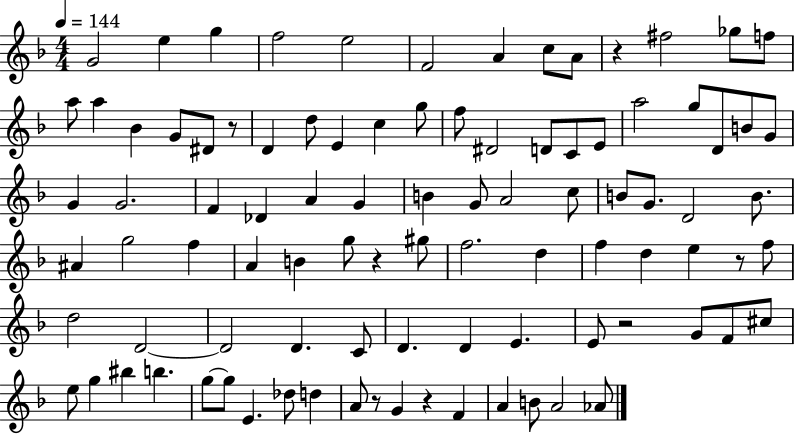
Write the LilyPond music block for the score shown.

{
  \clef treble
  \numericTimeSignature
  \time 4/4
  \key f \major
  \tempo 4 = 144
  g'2 e''4 g''4 | f''2 e''2 | f'2 a'4 c''8 a'8 | r4 fis''2 ges''8 f''8 | \break a''8 a''4 bes'4 g'8 dis'8 r8 | d'4 d''8 e'4 c''4 g''8 | f''8 dis'2 d'8 c'8 e'8 | a''2 g''8 d'8 b'8 g'8 | \break g'4 g'2. | f'4 des'4 a'4 g'4 | b'4 g'8 a'2 c''8 | b'8 g'8. d'2 b'8. | \break ais'4 g''2 f''4 | a'4 b'4 g''8 r4 gis''8 | f''2. d''4 | f''4 d''4 e''4 r8 f''8 | \break d''2 d'2~ | d'2 d'4. c'8 | d'4. d'4 e'4. | e'8 r2 g'8 f'8 cis''8 | \break e''8 g''4 bis''4 b''4. | g''8~ g''8 e'4. des''8 d''4 | a'8 r8 g'4 r4 f'4 | a'4 b'8 a'2 aes'8 | \break \bar "|."
}